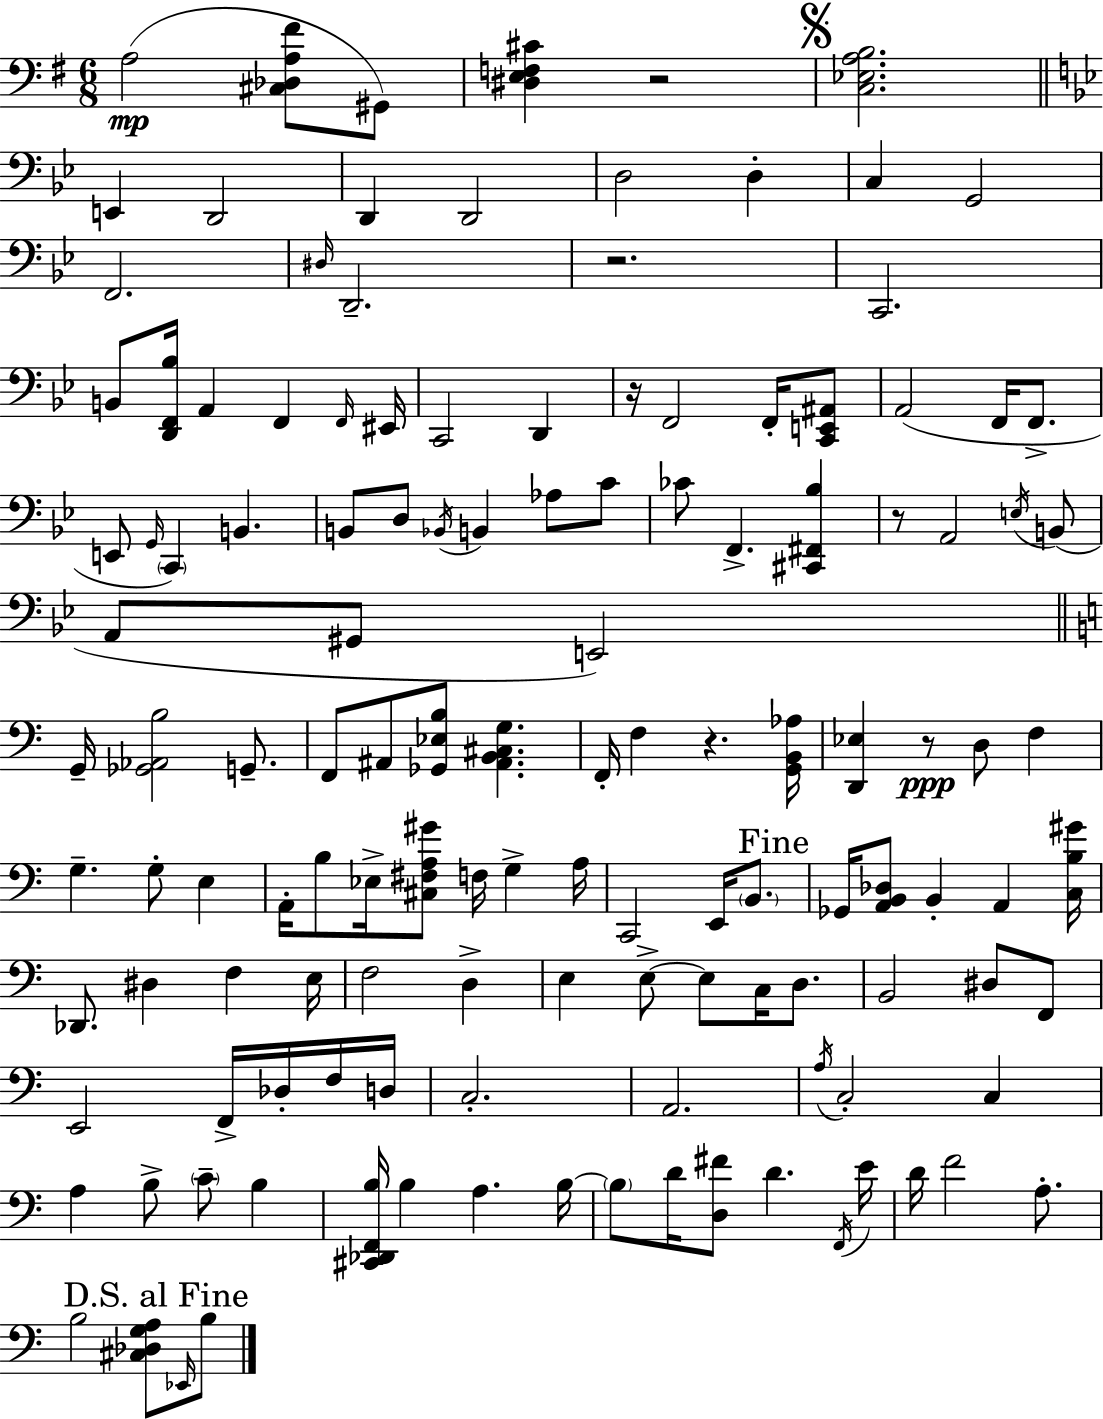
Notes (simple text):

A3/h [C#3,Db3,A3,F#4]/e G#2/e [D#3,E3,F3,C#4]/q R/h [C3,Eb3,A3,B3]/h. E2/q D2/h D2/q D2/h D3/h D3/q C3/q G2/h F2/h. {D#3/s} D2/h. R/h. C2/h. B2/e [D2,F2,Bb3]/s A2/q F2/q {F2/s} E#2/s C2/h D2/q R/s F2/h F2/s [C2,E2,A#2]/e A2/h F2/s F2/e. E2/e {G2/s} C2/q B2/q. B2/e D3/e {Bb2/s} B2/q Ab3/e C4/e Cb4/e F2/q. [C#2,F#2,Bb3]/q R/e A2/h {E3/s} B2/e A2/e G#2/e E2/h G2/s [Gb2,Ab2,B3]/h G2/e. F2/e A#2/e [Gb2,Eb3,B3]/e [A#2,B2,C#3,G3]/q. F2/s F3/q R/q. [G2,B2,Ab3]/s [D2,Eb3]/q R/e D3/e F3/q G3/q. G3/e E3/q A2/s B3/e Eb3/s [C#3,F#3,A3,G#4]/e F3/s G3/q A3/s C2/h E2/s B2/e. Gb2/s [A2,B2,Db3]/e B2/q A2/q [C3,B3,G#4]/s Db2/e. D#3/q F3/q E3/s F3/h D3/q E3/q E3/e E3/e C3/s D3/e. B2/h D#3/e F2/e E2/h F2/s Db3/s F3/s D3/s C3/h. A2/h. {A3/s} C3/h C3/q A3/q B3/e C4/e B3/q [C#2,Db2,F2,B3]/s B3/q A3/q. B3/s B3/e D4/s [D3,F#4]/e D4/q. {F2/s} E4/s D4/s F4/h A3/e. B3/h [C#3,Db3,G3,A3]/e {Eb2/s} B3/e